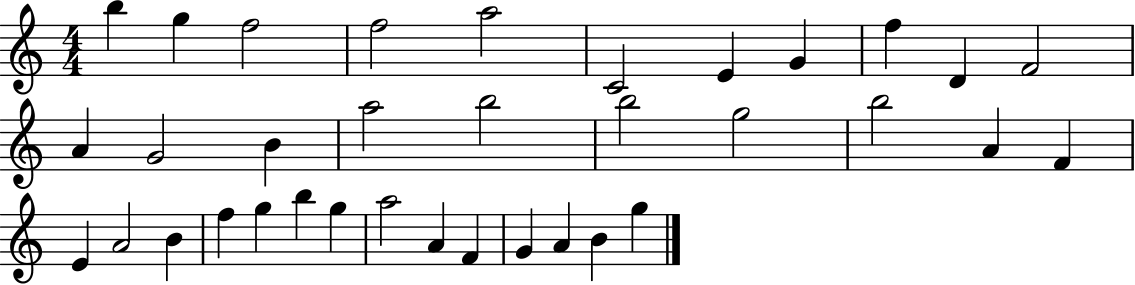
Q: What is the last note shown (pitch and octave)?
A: G5